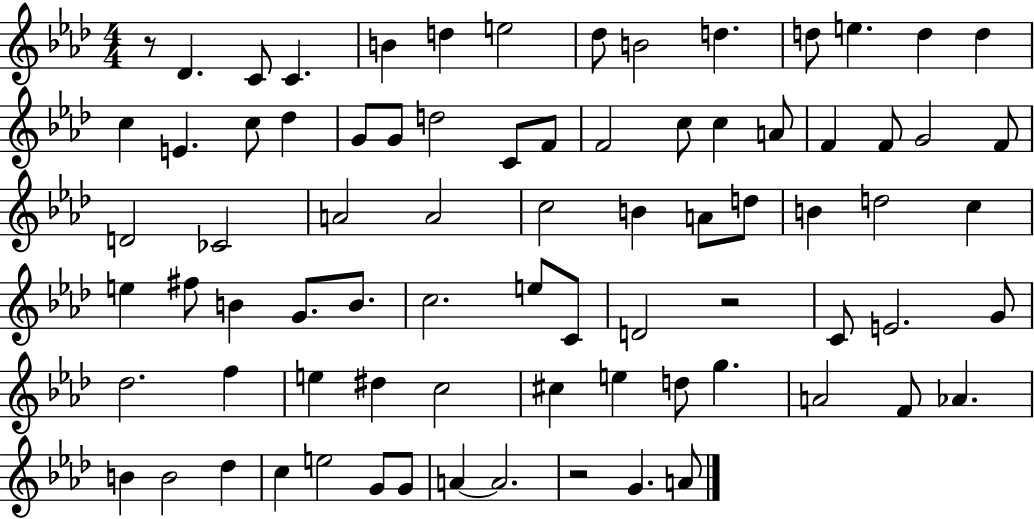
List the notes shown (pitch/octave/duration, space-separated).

R/e Db4/q. C4/e C4/q. B4/q D5/q E5/h Db5/e B4/h D5/q. D5/e E5/q. D5/q D5/q C5/q E4/q. C5/e Db5/q G4/e G4/e D5/h C4/e F4/e F4/h C5/e C5/q A4/e F4/q F4/e G4/h F4/e D4/h Cb4/h A4/h A4/h C5/h B4/q A4/e D5/e B4/q D5/h C5/q E5/q F#5/e B4/q G4/e. B4/e. C5/h. E5/e C4/e D4/h R/h C4/e E4/h. G4/e Db5/h. F5/q E5/q D#5/q C5/h C#5/q E5/q D5/e G5/q. A4/h F4/e Ab4/q. B4/q B4/h Db5/q C5/q E5/h G4/e G4/e A4/q A4/h. R/h G4/q. A4/e